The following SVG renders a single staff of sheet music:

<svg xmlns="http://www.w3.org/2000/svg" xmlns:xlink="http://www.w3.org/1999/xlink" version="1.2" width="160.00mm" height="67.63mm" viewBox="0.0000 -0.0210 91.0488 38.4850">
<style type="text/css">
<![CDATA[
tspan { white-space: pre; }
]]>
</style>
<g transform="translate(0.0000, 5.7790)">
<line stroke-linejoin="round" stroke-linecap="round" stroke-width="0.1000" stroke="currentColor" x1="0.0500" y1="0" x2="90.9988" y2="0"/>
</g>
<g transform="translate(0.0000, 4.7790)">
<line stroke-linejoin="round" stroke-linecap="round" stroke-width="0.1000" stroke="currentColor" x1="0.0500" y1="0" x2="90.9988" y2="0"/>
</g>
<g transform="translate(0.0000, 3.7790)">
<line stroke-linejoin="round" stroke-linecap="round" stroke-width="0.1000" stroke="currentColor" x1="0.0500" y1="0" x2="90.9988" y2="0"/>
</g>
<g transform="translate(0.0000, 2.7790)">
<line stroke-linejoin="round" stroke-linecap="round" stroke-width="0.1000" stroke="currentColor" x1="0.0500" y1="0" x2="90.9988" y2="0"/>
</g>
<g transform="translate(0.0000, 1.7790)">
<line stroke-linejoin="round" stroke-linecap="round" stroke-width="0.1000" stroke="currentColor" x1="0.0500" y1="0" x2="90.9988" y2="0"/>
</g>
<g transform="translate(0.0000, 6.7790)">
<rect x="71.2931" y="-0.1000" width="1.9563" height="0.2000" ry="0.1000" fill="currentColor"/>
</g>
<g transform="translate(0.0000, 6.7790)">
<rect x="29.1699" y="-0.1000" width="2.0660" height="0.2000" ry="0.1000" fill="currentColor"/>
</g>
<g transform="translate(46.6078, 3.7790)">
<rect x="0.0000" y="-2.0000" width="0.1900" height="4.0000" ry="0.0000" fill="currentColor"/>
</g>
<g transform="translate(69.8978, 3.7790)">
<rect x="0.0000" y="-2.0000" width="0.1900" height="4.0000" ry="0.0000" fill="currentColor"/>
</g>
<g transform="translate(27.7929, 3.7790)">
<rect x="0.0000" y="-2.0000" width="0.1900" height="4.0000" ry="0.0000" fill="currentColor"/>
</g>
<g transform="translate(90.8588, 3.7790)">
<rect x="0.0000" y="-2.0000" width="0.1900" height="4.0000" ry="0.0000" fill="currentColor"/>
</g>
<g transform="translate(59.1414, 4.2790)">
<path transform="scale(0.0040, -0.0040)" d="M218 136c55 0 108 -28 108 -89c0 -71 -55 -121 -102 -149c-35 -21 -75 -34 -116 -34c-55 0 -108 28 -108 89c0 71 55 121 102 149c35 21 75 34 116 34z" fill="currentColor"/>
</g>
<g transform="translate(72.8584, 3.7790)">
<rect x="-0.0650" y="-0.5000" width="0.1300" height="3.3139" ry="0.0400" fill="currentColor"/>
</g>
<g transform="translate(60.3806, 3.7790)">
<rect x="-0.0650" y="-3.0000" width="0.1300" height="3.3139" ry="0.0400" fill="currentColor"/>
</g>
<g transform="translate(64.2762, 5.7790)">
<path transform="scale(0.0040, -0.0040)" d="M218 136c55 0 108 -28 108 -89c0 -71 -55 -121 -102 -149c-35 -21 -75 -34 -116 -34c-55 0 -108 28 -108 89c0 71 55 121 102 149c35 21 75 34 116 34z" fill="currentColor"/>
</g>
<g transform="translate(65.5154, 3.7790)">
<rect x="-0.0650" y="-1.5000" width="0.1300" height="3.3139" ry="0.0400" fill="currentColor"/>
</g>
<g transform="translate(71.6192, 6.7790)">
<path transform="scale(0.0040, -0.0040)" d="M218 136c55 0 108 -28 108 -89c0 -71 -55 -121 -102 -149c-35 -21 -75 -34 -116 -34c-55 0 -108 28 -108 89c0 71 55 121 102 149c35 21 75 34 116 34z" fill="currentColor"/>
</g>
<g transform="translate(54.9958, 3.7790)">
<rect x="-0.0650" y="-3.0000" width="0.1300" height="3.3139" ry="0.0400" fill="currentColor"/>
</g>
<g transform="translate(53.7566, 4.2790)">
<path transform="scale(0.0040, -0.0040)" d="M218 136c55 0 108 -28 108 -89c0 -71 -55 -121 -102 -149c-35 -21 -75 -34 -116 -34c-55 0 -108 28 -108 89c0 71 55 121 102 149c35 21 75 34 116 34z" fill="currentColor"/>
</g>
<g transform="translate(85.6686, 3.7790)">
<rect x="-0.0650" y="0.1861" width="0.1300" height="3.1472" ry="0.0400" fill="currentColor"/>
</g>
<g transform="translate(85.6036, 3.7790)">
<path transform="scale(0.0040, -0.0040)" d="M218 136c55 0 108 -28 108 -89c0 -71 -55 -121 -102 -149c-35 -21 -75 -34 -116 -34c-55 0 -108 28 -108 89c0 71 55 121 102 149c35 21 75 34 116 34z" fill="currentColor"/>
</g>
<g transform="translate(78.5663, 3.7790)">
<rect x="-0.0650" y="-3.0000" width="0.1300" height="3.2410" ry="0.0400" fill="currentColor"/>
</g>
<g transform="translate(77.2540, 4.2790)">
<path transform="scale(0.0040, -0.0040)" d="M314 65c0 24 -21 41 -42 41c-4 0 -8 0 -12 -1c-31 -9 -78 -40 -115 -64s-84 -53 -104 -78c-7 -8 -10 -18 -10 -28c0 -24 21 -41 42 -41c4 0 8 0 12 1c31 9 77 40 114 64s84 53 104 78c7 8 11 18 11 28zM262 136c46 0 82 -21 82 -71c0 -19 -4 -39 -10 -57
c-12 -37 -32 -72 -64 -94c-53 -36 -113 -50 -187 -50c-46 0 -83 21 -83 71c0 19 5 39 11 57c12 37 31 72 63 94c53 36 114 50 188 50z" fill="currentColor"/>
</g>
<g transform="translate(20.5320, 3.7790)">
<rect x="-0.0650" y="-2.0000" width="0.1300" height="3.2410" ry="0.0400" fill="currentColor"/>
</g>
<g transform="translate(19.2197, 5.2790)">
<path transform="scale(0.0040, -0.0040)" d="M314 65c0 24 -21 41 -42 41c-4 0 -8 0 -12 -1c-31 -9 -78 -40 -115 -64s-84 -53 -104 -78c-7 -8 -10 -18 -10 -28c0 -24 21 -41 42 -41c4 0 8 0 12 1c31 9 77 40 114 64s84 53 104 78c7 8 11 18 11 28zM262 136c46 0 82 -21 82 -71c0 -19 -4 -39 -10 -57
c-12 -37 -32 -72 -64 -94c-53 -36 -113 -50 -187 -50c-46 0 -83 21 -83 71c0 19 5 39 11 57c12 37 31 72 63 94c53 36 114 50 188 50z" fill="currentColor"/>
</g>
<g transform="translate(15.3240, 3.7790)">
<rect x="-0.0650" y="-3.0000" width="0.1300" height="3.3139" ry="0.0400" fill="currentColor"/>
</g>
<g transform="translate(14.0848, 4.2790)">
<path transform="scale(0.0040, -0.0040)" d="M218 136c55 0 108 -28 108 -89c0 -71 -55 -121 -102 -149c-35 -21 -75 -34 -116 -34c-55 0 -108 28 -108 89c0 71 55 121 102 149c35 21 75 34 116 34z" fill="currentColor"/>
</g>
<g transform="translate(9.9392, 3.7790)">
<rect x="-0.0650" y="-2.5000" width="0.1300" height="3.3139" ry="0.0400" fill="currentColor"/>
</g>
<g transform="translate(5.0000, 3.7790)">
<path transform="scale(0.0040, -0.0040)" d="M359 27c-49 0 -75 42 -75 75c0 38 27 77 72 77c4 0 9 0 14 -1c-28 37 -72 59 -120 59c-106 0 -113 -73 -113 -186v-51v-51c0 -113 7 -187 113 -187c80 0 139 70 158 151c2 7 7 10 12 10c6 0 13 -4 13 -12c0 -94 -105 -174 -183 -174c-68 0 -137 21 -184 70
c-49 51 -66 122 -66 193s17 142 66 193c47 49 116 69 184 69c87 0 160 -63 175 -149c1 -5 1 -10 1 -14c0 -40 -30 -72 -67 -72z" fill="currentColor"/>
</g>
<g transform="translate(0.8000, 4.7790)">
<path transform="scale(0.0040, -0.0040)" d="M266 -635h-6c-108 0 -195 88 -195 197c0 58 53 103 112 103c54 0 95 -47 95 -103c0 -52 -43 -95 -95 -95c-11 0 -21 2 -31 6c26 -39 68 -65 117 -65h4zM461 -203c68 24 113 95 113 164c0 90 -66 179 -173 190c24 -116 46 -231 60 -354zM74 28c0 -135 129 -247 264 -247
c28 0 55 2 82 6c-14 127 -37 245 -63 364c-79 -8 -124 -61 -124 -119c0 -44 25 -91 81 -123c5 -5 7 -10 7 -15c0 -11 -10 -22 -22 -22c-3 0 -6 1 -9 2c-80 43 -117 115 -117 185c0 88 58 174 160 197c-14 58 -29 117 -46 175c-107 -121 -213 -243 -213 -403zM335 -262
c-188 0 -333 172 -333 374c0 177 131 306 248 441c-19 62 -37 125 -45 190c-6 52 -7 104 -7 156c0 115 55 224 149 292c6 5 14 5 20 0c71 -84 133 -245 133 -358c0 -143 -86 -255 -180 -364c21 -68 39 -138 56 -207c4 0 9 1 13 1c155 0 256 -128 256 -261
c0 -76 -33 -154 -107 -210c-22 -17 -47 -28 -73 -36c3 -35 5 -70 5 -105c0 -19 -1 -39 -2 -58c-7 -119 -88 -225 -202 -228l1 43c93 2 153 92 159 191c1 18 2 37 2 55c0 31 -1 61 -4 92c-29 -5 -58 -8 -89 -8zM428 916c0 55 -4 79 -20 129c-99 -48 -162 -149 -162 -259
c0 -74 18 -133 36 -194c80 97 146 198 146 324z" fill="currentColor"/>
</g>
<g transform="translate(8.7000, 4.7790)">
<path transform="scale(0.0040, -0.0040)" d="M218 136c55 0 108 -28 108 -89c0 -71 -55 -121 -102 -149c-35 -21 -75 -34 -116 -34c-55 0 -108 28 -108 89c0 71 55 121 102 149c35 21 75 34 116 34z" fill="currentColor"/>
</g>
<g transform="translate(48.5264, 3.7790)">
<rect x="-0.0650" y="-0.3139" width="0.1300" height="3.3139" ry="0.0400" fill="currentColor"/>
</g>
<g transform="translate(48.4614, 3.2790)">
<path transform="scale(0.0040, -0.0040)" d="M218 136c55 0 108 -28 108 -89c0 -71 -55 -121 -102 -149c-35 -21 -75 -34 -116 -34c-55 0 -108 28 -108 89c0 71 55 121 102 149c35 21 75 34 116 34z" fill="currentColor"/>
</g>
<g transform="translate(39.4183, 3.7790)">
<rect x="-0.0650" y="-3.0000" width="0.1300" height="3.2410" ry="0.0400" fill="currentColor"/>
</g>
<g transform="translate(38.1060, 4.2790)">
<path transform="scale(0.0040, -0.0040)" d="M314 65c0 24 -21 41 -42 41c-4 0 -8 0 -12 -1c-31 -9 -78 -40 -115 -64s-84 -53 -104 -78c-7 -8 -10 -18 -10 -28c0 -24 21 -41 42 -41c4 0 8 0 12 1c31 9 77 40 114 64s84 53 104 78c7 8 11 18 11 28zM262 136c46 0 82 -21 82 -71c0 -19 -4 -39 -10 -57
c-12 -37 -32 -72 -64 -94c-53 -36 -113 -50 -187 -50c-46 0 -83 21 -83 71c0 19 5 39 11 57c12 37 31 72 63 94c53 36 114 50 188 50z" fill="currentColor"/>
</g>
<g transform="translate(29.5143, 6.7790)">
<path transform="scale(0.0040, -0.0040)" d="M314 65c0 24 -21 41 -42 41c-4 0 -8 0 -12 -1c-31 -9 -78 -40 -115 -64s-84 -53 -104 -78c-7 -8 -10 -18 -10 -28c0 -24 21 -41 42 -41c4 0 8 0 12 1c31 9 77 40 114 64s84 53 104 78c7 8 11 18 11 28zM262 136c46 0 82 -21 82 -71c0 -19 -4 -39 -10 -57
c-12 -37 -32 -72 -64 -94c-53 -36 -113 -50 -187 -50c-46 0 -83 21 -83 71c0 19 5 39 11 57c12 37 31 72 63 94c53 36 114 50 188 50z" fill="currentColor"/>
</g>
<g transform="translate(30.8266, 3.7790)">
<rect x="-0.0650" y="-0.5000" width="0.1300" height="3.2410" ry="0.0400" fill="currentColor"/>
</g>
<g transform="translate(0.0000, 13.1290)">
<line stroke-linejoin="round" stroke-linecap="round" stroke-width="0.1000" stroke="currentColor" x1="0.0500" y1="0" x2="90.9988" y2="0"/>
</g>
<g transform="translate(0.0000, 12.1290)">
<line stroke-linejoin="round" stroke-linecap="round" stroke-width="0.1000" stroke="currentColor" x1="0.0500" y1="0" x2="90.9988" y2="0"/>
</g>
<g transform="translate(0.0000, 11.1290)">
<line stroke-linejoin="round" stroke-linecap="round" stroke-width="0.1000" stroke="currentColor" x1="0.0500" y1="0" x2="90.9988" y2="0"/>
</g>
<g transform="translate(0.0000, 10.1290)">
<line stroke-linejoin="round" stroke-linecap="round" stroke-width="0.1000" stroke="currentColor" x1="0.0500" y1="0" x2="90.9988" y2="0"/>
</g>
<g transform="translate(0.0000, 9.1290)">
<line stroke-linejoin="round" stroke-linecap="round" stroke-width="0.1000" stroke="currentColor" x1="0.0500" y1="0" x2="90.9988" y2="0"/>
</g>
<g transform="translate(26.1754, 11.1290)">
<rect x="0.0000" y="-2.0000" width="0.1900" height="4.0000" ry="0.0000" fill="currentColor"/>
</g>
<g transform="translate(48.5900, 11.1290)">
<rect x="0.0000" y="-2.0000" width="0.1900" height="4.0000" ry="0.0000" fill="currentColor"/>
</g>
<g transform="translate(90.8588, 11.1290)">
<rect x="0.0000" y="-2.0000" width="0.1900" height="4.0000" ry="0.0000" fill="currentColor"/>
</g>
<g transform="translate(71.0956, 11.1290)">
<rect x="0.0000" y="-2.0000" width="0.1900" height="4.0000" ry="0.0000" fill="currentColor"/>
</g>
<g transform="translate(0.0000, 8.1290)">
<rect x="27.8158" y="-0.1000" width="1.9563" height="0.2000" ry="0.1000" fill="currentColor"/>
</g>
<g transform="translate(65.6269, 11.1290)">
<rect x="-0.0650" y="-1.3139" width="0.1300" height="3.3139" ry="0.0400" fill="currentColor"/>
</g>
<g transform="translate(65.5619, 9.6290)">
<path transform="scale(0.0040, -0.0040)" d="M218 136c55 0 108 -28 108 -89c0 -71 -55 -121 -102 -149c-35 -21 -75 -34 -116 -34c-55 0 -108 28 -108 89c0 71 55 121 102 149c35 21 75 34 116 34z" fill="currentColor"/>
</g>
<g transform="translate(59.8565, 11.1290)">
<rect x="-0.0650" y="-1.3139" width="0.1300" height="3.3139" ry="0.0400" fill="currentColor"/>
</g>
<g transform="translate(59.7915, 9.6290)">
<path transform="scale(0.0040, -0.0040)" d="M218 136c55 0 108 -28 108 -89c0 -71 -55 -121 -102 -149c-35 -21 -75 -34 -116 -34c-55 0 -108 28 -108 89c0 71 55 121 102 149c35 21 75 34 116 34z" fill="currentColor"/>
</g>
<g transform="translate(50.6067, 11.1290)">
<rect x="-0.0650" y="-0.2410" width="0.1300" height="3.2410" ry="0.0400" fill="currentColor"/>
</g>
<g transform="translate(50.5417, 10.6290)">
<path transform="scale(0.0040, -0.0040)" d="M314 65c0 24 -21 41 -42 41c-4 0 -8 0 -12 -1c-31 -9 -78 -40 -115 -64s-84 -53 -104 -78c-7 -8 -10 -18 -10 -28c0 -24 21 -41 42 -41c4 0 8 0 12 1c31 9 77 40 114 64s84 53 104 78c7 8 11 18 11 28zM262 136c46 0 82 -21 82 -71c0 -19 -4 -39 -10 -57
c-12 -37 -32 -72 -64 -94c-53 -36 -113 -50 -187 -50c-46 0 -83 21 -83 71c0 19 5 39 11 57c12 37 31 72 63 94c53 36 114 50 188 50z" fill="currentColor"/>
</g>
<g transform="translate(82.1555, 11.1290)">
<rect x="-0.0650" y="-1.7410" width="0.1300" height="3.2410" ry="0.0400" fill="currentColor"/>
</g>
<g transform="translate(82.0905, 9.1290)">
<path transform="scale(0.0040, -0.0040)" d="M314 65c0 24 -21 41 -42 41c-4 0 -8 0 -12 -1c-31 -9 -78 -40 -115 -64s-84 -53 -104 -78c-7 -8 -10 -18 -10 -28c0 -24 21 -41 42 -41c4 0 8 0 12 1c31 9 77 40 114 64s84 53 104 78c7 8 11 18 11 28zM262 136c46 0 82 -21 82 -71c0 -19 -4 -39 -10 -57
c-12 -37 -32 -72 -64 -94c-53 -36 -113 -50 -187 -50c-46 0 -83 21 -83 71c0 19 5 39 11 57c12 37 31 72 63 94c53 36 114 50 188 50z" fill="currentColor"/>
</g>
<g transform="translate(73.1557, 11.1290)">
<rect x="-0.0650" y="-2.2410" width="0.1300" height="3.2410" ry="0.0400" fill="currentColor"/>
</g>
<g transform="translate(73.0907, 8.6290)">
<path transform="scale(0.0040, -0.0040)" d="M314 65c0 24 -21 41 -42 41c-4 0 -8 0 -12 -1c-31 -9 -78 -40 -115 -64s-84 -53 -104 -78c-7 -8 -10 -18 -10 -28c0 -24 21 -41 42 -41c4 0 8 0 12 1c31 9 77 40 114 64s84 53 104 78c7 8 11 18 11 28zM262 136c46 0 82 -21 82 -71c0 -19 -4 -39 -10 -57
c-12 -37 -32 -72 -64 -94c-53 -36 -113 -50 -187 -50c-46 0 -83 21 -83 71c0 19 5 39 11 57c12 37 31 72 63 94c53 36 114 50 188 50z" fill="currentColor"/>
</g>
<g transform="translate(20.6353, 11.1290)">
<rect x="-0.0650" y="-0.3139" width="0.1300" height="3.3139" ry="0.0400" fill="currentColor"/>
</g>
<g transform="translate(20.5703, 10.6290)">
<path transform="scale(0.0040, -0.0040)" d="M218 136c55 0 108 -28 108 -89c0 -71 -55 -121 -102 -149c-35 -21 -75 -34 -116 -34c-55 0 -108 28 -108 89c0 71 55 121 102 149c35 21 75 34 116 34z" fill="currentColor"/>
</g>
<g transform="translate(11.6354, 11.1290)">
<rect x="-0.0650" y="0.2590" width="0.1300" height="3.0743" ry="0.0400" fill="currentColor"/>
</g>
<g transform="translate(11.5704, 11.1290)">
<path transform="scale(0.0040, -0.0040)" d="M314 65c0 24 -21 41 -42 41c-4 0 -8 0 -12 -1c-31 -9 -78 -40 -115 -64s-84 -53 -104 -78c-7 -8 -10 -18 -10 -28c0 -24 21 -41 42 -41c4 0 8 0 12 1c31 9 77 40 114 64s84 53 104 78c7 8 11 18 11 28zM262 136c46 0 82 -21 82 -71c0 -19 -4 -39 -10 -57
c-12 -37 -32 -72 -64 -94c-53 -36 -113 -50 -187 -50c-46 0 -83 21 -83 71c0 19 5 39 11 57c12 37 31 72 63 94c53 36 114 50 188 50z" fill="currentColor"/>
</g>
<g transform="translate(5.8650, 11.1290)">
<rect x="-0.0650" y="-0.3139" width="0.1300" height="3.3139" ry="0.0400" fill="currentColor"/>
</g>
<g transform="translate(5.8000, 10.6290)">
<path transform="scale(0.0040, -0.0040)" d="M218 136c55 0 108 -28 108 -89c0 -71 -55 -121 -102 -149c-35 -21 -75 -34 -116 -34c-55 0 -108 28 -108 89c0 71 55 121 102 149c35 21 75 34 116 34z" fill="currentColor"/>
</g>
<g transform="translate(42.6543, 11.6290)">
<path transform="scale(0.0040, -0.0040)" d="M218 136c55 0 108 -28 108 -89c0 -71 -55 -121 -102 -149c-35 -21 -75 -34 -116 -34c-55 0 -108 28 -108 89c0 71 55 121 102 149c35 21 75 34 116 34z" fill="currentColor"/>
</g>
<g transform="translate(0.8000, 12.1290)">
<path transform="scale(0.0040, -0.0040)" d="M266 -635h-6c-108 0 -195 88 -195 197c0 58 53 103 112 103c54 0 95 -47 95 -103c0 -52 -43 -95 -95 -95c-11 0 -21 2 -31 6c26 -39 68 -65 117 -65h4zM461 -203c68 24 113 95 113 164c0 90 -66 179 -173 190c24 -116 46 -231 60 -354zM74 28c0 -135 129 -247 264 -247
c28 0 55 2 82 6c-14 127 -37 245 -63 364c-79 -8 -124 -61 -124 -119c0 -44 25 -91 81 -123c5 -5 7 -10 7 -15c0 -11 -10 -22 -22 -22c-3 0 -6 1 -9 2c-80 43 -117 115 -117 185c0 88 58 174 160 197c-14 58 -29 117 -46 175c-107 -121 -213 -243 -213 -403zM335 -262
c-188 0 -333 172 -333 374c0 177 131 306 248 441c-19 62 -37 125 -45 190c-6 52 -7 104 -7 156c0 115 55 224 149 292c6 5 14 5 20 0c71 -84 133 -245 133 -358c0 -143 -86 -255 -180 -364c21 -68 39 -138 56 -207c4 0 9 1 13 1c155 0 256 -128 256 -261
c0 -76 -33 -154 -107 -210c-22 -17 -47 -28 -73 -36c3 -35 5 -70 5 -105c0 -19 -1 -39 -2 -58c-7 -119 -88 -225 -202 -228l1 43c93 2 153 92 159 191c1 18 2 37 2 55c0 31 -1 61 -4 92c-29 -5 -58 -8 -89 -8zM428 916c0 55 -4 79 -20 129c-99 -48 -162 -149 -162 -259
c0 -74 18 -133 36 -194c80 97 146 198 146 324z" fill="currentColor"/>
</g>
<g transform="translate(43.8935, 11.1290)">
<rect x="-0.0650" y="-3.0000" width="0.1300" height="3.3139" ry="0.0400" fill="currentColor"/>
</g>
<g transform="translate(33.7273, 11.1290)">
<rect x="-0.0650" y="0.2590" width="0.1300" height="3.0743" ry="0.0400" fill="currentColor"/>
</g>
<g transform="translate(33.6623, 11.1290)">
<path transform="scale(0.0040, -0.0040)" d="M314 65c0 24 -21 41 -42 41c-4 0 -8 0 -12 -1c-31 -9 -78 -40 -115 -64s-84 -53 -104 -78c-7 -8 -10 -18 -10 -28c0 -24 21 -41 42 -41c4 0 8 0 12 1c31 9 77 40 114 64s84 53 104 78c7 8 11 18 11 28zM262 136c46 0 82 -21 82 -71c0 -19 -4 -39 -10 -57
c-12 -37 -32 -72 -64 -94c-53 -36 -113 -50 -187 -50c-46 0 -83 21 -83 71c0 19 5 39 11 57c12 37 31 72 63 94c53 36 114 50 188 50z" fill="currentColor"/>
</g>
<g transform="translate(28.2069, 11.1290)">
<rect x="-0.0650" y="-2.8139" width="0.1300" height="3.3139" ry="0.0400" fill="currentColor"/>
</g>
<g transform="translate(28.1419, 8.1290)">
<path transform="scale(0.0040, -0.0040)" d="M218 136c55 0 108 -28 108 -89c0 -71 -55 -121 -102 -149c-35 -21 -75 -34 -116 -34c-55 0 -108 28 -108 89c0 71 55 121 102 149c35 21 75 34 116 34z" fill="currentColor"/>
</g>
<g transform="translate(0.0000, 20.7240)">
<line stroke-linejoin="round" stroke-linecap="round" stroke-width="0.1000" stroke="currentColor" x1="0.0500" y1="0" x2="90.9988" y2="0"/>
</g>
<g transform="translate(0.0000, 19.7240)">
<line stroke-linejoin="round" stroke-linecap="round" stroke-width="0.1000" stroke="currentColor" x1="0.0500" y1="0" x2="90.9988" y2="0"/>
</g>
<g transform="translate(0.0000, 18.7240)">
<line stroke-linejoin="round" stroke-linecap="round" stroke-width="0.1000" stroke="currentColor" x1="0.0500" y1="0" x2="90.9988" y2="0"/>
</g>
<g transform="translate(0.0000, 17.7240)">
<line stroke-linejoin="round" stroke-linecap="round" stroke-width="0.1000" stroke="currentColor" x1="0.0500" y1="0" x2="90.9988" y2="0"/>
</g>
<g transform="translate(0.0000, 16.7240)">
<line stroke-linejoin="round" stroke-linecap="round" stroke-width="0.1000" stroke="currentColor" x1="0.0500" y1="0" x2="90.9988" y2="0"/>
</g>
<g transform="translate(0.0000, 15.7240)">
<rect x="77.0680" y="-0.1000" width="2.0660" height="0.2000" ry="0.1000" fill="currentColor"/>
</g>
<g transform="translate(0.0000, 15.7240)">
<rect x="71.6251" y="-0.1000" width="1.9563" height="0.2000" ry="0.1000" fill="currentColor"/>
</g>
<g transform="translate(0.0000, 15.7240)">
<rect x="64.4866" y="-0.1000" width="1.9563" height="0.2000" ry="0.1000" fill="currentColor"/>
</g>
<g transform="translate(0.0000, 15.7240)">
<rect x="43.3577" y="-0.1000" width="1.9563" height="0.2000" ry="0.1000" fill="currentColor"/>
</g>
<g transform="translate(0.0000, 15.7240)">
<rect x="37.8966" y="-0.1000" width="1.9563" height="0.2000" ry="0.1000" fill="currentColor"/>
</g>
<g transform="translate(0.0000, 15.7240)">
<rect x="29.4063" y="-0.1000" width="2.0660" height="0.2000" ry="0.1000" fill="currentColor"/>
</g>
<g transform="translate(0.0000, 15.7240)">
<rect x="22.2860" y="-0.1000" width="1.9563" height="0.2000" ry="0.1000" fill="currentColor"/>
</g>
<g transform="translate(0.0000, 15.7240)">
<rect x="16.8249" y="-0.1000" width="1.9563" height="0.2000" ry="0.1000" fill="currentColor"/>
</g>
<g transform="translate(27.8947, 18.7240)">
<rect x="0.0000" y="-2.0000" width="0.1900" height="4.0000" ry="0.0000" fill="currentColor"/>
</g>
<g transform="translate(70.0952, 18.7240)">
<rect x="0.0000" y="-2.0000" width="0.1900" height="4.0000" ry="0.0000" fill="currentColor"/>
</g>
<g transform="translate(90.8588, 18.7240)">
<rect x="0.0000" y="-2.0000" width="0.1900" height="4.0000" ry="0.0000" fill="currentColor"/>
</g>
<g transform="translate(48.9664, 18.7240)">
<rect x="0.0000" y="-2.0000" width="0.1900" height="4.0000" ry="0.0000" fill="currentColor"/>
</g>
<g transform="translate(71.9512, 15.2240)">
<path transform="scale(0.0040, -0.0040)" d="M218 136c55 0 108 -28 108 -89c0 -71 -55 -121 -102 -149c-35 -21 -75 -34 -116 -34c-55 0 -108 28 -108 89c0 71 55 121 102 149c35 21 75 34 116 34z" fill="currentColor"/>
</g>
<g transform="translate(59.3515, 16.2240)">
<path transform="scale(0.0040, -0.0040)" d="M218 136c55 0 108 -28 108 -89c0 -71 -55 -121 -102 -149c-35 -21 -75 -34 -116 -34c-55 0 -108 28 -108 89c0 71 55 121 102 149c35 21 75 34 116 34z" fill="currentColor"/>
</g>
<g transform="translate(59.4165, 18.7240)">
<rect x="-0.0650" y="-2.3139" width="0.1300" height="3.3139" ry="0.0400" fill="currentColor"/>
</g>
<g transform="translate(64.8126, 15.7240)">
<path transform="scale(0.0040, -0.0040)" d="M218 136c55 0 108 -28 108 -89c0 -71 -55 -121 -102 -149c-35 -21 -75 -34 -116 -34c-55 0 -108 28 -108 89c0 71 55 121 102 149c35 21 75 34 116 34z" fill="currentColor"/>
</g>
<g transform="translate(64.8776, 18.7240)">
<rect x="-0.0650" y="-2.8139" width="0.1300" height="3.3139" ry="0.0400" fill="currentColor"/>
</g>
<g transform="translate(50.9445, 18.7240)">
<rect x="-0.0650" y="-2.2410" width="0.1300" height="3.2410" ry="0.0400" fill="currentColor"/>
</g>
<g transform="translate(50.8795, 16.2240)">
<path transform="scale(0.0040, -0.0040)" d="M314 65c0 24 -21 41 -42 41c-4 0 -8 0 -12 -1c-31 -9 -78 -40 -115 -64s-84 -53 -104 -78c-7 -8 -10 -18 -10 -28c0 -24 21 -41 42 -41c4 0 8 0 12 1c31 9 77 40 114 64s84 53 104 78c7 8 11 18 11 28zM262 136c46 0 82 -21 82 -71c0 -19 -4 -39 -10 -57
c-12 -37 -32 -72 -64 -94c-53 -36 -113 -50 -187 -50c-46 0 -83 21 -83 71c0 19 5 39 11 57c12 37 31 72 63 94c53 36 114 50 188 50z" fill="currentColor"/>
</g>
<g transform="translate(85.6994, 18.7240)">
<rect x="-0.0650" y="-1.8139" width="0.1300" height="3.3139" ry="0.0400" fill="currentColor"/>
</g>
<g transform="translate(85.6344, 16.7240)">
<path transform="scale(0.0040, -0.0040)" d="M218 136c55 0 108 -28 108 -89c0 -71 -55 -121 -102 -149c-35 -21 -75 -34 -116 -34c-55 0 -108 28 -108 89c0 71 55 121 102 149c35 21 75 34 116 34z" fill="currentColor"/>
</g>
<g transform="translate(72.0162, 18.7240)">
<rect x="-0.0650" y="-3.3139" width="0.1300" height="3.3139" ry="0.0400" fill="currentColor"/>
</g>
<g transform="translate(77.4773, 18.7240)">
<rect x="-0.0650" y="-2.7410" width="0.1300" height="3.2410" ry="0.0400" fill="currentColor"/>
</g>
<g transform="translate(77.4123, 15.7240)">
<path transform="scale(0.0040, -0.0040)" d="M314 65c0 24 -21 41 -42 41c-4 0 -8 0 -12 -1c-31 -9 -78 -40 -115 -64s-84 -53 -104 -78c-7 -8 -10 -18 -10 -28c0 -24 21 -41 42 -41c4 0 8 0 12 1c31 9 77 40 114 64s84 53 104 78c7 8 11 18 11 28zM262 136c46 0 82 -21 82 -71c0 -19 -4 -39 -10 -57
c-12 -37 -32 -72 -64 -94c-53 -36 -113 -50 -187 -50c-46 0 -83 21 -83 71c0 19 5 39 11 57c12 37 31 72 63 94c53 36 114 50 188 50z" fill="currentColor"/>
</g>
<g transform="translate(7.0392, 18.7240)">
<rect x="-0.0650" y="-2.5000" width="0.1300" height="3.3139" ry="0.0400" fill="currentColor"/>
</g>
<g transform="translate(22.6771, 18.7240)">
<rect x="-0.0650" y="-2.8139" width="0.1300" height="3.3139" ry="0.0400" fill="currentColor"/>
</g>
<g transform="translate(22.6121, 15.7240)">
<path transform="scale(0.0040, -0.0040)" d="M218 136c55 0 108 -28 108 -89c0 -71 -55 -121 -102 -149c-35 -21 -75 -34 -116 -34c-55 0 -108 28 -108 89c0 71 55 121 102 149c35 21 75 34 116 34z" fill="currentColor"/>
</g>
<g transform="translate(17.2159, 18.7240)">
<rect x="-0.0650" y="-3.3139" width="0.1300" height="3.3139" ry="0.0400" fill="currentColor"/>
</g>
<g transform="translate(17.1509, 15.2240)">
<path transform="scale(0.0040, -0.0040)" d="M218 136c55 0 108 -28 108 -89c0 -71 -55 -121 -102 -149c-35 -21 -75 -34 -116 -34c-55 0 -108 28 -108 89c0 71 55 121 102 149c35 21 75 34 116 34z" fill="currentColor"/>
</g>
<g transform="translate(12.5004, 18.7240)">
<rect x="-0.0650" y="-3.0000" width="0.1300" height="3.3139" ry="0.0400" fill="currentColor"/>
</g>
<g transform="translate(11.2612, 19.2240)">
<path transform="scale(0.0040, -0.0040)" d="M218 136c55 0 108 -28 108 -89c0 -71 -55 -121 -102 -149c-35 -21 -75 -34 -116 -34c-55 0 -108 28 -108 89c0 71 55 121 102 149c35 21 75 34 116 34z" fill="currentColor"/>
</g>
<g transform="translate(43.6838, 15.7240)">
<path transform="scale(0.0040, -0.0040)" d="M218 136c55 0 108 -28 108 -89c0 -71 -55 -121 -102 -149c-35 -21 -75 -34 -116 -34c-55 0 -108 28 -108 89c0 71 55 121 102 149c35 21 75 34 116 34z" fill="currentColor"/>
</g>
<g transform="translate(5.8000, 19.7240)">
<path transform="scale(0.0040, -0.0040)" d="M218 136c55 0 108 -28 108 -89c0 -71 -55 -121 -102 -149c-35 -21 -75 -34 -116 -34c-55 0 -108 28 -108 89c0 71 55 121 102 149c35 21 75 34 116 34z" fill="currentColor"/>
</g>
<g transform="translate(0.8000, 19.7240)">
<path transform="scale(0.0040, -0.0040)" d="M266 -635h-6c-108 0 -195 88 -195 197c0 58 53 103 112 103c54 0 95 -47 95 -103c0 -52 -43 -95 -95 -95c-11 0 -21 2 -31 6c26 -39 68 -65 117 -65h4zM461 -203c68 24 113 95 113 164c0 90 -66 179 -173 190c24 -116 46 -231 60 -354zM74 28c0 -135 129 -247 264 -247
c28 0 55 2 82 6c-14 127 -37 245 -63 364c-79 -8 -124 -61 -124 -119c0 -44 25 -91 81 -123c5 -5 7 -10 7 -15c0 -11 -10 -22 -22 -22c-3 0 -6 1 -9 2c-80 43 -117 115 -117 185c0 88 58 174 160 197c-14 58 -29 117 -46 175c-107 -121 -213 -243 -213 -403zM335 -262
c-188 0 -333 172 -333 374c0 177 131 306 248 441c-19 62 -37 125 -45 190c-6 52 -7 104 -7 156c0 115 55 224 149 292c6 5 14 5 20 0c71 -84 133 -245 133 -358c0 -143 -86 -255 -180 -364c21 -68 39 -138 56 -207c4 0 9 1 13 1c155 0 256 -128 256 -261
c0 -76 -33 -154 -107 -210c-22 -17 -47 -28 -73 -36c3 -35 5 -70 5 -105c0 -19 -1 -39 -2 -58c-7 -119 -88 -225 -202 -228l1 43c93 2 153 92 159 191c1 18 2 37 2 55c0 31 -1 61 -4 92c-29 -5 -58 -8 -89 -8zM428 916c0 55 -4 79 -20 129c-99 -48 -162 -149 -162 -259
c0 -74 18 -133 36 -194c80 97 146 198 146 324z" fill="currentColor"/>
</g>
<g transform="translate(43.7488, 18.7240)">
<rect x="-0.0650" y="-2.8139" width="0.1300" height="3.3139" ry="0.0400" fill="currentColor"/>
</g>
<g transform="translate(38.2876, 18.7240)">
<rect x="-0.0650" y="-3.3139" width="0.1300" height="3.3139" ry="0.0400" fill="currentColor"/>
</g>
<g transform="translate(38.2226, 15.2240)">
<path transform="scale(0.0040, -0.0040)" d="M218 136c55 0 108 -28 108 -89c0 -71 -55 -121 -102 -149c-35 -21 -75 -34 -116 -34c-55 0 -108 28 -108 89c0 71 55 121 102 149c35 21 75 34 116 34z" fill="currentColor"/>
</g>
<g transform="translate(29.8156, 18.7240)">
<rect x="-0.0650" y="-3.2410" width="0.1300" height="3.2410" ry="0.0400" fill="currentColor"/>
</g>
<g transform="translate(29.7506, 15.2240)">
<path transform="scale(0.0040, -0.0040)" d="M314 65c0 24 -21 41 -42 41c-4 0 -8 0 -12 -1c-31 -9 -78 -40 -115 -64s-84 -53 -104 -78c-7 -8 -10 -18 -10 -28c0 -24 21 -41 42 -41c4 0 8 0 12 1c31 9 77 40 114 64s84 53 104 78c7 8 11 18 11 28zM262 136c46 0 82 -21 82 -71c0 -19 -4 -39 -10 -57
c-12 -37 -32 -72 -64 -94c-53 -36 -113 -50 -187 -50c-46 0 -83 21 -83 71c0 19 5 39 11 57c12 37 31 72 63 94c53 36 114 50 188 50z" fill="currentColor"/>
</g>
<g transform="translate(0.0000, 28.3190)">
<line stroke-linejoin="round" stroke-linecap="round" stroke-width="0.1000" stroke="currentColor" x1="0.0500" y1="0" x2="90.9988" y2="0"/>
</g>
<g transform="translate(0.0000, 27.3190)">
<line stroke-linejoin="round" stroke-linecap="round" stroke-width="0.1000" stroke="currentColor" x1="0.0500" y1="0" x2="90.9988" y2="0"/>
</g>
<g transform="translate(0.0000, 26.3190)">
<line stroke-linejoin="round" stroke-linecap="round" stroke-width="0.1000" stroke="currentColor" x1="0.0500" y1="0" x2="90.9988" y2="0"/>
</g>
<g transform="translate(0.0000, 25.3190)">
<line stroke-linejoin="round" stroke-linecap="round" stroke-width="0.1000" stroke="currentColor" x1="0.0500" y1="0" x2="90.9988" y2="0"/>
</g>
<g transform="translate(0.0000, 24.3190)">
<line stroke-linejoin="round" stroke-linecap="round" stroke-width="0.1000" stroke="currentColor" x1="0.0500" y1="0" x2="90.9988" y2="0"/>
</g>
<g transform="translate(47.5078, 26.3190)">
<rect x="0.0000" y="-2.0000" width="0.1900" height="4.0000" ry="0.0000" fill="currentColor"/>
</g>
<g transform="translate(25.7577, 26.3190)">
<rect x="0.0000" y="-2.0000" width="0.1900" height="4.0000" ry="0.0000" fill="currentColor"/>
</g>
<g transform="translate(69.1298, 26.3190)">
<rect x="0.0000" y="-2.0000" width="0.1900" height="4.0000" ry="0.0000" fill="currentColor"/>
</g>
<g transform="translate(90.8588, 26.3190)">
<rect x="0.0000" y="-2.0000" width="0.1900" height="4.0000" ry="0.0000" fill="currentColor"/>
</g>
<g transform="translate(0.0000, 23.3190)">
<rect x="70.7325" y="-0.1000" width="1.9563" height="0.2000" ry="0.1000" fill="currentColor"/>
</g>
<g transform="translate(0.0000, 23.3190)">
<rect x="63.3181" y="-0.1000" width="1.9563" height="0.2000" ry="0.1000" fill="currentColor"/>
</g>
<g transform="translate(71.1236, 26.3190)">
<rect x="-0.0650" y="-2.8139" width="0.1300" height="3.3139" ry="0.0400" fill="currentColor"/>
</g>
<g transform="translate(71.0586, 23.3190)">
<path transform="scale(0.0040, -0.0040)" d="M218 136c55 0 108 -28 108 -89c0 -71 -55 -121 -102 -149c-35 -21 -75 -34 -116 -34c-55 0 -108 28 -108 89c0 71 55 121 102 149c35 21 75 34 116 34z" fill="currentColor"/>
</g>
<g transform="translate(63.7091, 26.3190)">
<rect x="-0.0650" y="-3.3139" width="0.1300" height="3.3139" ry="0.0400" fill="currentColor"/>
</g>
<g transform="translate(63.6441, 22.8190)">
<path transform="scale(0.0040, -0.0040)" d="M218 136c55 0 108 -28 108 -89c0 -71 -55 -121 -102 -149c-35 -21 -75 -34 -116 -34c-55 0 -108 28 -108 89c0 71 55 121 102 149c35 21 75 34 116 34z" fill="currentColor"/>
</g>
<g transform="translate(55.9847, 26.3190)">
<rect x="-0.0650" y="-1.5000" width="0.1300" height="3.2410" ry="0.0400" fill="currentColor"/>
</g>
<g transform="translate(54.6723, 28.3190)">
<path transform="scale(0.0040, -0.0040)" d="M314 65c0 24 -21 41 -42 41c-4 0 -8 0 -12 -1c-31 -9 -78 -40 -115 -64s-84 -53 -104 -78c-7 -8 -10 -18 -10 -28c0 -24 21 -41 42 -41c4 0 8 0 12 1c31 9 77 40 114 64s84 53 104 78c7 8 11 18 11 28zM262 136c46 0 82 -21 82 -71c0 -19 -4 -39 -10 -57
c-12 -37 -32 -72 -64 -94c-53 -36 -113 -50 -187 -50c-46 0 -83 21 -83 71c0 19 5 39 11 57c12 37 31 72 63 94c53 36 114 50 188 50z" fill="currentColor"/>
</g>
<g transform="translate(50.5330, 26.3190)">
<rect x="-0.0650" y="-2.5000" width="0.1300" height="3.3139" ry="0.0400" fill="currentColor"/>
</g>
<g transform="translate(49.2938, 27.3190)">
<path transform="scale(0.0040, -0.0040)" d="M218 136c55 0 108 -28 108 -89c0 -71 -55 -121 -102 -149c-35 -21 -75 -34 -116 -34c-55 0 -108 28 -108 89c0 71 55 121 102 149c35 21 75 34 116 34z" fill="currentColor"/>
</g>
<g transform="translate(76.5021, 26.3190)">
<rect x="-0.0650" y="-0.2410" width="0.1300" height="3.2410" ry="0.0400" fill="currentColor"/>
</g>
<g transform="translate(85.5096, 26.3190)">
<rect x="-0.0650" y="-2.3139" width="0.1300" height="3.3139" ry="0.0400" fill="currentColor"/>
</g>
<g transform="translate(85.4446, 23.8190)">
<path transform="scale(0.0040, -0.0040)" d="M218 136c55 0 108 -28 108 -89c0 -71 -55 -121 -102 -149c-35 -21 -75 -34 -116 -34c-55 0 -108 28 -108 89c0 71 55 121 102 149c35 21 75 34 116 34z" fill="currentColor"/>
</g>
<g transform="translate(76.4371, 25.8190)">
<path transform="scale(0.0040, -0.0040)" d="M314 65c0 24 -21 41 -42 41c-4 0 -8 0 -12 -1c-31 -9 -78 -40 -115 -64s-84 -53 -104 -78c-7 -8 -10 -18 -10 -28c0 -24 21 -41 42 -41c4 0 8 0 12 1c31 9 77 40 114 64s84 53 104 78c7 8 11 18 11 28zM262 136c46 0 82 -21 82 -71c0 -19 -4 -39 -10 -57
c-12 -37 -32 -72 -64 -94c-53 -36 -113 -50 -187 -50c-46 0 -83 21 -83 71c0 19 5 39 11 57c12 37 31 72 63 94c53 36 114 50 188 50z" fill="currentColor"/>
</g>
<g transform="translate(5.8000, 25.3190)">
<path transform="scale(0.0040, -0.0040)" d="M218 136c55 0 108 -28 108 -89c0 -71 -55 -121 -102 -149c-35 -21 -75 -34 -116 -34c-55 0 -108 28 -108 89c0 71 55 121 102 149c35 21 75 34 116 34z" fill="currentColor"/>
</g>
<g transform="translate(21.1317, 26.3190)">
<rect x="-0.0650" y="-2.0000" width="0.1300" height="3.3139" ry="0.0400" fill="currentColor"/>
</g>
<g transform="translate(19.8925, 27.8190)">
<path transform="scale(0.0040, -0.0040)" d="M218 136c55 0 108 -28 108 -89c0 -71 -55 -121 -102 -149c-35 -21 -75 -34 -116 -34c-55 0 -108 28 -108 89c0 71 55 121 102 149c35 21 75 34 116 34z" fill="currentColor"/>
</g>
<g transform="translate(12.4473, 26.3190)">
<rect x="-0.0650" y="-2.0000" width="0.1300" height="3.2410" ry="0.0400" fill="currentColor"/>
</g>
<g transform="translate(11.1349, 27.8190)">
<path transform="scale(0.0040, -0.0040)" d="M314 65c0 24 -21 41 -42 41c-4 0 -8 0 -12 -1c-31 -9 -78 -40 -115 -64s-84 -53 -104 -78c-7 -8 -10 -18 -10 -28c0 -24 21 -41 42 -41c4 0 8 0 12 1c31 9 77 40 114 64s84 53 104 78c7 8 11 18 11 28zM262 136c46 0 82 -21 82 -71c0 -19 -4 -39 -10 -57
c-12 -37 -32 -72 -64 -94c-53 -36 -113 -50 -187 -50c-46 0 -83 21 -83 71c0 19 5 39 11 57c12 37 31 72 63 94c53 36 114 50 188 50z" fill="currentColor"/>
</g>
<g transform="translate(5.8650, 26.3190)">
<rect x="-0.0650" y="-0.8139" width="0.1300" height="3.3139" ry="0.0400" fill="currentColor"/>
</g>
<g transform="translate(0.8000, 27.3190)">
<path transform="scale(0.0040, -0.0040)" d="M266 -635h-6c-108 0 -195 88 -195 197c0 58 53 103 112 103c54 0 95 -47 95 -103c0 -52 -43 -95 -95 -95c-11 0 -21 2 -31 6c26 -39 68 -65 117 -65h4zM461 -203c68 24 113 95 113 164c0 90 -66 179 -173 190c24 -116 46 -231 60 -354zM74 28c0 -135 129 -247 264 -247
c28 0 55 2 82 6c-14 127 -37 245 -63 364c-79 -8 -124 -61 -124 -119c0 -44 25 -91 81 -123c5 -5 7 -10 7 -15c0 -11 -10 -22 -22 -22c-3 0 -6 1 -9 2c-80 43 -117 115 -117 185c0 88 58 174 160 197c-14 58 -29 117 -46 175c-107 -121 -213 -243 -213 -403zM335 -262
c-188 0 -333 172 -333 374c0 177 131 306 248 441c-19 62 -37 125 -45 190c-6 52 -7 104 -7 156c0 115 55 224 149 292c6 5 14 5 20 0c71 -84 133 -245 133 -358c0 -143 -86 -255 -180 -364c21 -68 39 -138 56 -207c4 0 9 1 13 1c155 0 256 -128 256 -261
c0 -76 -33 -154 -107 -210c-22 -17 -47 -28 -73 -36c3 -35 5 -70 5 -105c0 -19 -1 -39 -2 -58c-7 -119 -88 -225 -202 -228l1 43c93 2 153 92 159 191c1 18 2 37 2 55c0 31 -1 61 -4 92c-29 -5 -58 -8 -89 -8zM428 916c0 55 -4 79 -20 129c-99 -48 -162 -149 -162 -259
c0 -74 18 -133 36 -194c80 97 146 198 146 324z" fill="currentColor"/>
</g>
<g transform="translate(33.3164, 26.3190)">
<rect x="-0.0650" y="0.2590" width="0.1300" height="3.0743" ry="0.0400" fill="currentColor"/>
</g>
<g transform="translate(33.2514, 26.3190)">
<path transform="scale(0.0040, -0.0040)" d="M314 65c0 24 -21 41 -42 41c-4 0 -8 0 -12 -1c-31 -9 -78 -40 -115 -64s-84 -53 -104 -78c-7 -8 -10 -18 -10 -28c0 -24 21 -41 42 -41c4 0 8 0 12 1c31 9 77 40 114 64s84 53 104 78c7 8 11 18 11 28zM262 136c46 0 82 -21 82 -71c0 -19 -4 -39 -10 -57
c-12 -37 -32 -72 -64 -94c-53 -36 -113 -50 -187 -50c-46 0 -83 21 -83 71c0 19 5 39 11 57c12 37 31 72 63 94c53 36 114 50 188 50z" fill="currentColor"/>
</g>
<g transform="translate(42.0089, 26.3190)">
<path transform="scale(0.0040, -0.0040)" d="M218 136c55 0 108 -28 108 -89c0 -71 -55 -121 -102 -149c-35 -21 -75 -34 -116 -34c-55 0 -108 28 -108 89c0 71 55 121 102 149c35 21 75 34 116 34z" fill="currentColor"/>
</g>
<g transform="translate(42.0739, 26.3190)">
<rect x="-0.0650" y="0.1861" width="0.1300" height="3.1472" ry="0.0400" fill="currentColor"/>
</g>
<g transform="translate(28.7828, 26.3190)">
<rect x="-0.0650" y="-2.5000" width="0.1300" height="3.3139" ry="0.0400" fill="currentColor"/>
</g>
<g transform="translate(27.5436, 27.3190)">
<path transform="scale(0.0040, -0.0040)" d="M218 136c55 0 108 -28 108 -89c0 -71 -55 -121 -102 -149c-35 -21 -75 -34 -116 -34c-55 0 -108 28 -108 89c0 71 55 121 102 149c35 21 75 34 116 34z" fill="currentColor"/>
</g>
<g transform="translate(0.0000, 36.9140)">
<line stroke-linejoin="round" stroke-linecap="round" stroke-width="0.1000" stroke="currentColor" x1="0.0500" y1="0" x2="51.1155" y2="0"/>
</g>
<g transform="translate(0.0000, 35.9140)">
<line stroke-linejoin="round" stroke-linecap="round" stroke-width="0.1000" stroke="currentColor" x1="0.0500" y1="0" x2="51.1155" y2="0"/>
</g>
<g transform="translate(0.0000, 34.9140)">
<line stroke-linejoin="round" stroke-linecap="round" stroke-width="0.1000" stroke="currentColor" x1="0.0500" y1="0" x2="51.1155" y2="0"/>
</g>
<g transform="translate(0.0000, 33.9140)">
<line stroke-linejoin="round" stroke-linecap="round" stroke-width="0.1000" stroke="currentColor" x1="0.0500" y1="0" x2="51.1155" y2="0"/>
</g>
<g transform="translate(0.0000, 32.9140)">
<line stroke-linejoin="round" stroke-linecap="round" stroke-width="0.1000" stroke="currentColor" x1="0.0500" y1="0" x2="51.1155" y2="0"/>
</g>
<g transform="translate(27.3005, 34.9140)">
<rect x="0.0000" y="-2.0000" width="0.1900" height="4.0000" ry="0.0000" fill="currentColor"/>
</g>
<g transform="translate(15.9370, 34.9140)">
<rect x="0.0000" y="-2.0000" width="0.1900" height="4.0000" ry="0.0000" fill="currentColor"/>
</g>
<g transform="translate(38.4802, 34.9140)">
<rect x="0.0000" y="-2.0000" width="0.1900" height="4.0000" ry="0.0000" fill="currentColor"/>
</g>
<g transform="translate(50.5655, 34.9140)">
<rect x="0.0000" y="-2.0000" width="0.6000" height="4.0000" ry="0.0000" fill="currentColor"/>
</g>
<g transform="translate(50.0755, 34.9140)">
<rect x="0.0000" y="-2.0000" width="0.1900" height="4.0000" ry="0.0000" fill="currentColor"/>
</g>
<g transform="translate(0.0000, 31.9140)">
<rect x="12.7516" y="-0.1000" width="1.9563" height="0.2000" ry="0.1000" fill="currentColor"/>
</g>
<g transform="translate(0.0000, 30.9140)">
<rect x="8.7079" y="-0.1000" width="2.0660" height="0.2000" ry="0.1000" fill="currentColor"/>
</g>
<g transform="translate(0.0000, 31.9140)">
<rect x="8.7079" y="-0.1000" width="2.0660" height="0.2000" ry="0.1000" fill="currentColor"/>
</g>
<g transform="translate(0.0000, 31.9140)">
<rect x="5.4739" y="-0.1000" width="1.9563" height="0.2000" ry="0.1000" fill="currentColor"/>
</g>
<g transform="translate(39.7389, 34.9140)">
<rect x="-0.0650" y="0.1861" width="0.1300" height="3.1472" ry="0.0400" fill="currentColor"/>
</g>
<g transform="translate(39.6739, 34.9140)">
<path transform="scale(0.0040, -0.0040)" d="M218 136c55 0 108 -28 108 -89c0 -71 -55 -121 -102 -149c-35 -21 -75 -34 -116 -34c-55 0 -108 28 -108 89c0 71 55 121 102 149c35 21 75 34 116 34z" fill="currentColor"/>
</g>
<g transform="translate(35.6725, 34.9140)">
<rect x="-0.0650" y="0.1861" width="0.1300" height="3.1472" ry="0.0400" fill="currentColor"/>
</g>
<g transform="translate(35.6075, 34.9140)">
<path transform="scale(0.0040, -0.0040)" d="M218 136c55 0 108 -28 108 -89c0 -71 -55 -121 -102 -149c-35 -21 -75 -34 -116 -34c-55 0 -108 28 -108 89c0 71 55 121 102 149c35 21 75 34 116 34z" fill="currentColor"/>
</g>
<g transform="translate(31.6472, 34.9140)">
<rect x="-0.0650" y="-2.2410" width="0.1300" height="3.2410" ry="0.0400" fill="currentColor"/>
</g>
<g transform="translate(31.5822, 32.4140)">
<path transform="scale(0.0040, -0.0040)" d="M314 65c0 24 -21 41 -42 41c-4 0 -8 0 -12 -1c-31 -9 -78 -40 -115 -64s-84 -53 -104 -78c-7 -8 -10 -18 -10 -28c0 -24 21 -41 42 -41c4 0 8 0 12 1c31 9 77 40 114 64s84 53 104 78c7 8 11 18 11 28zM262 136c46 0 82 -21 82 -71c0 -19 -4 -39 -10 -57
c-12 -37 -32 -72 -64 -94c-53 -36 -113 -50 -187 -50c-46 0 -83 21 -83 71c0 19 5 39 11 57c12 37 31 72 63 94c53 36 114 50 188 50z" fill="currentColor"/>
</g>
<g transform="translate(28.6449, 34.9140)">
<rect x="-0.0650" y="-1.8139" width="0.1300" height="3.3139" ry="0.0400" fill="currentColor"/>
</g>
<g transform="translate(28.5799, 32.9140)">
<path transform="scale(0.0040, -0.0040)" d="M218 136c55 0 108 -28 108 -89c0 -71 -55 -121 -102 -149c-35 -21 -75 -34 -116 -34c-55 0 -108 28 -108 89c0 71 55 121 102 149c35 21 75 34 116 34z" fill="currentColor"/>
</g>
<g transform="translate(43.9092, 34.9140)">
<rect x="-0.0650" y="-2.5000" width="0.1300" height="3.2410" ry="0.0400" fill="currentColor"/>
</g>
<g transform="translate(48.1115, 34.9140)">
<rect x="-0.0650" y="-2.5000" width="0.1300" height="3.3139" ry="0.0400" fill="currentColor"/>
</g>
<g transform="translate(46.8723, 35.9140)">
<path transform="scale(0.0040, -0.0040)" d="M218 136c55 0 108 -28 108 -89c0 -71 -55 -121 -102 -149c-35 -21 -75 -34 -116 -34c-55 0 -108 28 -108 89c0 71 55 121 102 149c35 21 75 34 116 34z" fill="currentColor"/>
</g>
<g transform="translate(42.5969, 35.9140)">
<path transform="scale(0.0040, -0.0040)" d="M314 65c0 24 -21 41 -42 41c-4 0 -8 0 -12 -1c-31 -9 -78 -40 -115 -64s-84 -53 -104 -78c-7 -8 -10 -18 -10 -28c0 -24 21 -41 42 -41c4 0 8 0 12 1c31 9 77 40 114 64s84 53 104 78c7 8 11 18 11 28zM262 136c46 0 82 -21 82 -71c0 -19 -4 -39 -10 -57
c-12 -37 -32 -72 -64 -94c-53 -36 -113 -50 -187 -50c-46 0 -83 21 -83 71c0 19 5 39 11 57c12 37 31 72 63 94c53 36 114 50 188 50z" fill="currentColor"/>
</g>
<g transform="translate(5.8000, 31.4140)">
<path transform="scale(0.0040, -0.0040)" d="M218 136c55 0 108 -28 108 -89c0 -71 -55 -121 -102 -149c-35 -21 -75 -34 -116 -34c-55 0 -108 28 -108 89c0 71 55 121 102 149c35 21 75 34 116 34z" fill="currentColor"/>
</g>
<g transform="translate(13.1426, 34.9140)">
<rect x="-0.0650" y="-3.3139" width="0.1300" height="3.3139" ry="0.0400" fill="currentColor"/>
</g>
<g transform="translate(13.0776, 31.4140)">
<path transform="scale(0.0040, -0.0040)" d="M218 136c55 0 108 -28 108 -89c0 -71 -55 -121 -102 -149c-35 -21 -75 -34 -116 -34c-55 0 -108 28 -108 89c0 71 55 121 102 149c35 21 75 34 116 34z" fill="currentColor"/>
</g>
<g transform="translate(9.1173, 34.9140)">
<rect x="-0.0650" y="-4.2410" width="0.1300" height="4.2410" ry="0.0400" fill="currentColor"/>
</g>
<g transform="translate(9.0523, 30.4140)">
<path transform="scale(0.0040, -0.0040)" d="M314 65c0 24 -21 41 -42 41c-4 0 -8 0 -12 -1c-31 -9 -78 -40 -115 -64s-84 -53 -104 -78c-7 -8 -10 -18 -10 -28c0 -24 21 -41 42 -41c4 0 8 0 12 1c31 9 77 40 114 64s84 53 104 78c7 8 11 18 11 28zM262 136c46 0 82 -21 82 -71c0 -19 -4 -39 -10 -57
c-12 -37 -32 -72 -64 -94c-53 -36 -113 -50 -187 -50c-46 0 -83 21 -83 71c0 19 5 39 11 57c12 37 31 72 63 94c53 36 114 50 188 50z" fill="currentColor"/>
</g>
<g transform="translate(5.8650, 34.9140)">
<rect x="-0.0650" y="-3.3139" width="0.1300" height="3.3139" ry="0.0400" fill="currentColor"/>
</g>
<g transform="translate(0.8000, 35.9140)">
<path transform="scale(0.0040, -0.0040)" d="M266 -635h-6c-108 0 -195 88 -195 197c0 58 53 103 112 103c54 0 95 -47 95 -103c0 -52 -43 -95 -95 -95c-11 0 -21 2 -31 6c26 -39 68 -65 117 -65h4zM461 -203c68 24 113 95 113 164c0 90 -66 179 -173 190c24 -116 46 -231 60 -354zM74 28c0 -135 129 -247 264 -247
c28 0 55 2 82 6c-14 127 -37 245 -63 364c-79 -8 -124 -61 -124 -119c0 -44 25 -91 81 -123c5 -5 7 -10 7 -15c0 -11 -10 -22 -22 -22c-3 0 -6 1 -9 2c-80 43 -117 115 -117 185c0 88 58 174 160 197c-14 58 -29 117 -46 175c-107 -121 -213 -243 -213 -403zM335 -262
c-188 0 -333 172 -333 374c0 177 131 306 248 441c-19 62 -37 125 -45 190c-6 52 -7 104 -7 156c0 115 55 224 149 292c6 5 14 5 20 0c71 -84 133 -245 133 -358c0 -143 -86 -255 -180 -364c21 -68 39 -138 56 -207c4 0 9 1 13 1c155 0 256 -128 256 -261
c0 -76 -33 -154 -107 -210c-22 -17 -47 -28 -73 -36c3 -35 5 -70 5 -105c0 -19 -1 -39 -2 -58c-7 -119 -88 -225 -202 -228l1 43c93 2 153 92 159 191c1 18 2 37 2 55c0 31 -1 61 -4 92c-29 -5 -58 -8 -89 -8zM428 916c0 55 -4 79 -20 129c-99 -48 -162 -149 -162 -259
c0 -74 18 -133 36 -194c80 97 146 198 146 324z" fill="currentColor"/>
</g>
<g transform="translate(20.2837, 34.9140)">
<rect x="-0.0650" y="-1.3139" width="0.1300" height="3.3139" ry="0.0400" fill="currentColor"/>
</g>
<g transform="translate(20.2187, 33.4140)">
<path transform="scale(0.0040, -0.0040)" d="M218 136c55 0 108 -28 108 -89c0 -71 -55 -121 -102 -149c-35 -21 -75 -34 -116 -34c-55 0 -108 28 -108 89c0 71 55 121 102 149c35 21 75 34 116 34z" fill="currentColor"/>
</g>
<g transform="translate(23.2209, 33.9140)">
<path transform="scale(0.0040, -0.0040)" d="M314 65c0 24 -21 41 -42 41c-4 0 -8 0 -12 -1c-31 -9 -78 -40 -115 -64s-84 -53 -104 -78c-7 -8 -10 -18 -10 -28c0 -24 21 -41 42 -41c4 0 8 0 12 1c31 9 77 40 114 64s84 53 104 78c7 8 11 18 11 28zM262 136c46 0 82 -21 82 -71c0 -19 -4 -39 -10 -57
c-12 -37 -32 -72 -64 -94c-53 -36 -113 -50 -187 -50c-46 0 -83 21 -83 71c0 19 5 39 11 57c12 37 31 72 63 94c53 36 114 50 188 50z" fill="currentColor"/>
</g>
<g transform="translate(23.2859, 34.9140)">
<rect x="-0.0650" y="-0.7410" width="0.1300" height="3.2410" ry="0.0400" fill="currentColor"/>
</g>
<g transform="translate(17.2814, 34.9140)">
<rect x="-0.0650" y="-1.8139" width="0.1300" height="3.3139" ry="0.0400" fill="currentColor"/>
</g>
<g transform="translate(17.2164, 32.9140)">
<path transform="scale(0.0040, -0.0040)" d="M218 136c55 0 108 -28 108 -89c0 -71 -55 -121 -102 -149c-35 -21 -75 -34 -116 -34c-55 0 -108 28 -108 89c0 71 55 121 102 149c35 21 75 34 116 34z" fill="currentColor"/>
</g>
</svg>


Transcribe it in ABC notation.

X:1
T:
M:C
L:1/8
K:C
G2 A2 F4 | C4 A4 | c2 A2 A2 E2 | C2 A4 B2 |
c2 B4 c2 | a2 B4 A2 | c4 e2 e2 | g4 f4 |
G2 A2 b2 a2 | b4 b2 a2 | g4 g2 a2 | b2 a4 f2 |
d2 F4 F2 | G2 B4 B2 | G2 E4 b2 | a2 c4 g2 |
b2 d'4 b2 | f2 e2 d4 | f2 g4 B2 | B2 G4 G2 |]